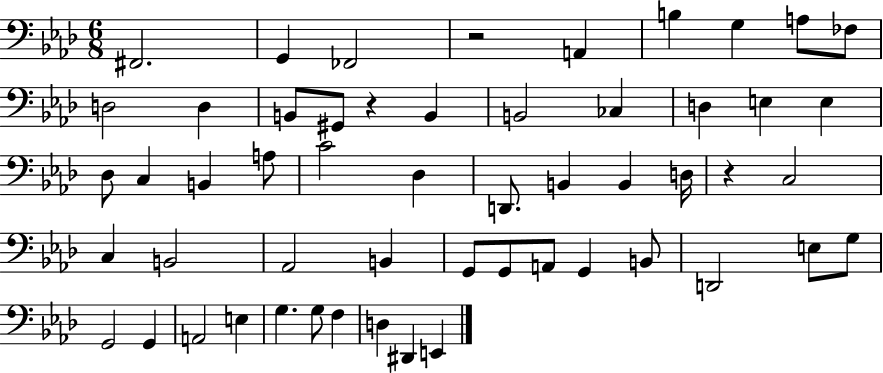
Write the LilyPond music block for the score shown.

{
  \clef bass
  \numericTimeSignature
  \time 6/8
  \key aes \major
  fis,2. | g,4 fes,2 | r2 a,4 | b4 g4 a8 fes8 | \break d2 d4 | b,8 gis,8 r4 b,4 | b,2 ces4 | d4 e4 e4 | \break des8 c4 b,4 a8 | c'2 des4 | d,8. b,4 b,4 d16 | r4 c2 | \break c4 b,2 | aes,2 b,4 | g,8 g,8 a,8 g,4 b,8 | d,2 e8 g8 | \break g,2 g,4 | a,2 e4 | g4. g8 f4 | d4 dis,4 e,4 | \break \bar "|."
}